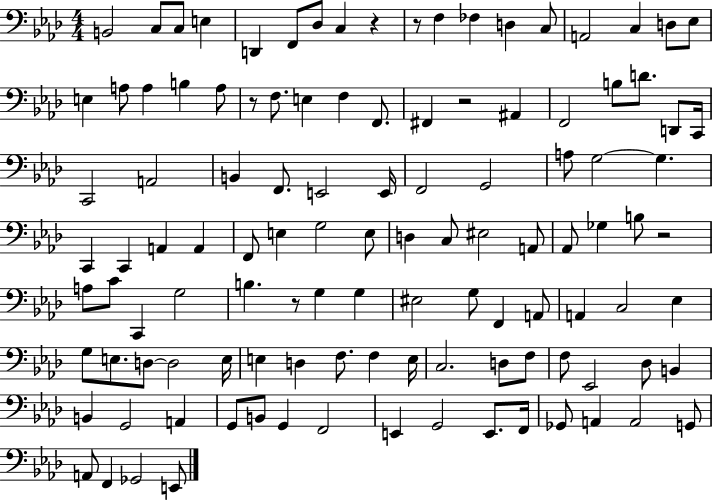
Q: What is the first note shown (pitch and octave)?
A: B2